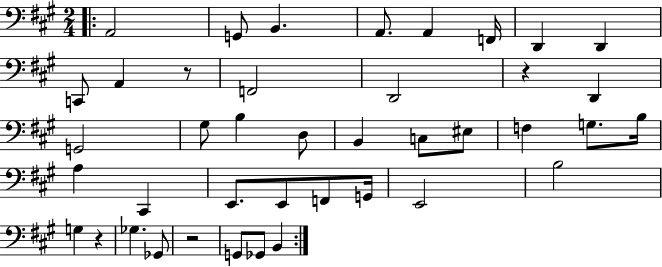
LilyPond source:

{
  \clef bass
  \numericTimeSignature
  \time 2/4
  \key a \major
  \repeat volta 2 { \bar ".|:" a,2 | g,8 b,4. | a,8. a,4 f,16 | d,4 d,4 | \break c,8 a,4 r8 | f,2 | d,2 | r4 d,4 | \break g,2 | gis8 b4 d8 | b,4 c8 eis8 | f4 g8. b16 | \break a4 cis,4 | e,8. e,8 f,8 g,16 | e,2 | b2 | \break g4 r4 | ges4. ges,8 | r2 | g,8 ges,8 b,4 | \break }
}